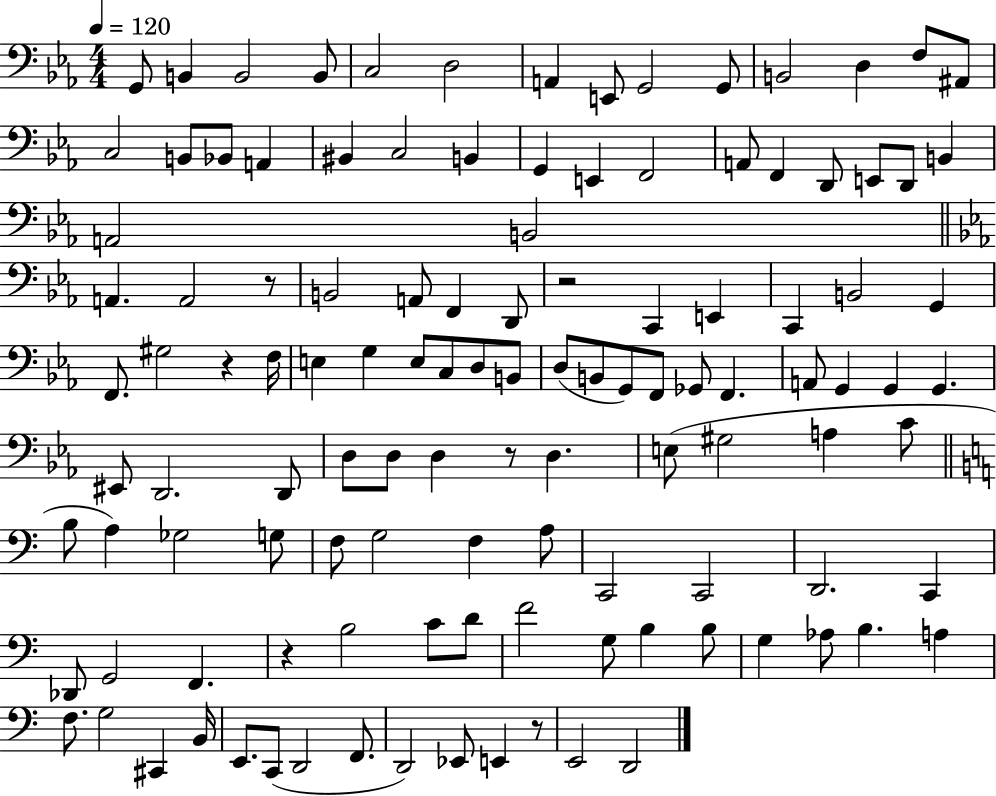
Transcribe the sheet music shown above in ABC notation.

X:1
T:
M:4/4
L:1/8
Q:1/4=120
K:Eb clef=bass
G,, =B,,2 =B,,4 =B,, | C,4 D,4 | =A,,2 =E,, G,,4 G,, | =B,,4 D,2 F, ^A,, |
C,4 =B,, _B,, =A,,2 | ^B,,2 C,4 =B,,2 | G,,2 =E,,2 F,,4 | =A,, F,,2 D,, =E,, D,, =B,,2 |
=A,,4 =B,,4 ||
K:Cm clef=bass
=A,,3 =A,,4 z | =B,,4 =A,, F,,2 D,, | z4 C,,2 =E,,2 | C,,2 =B,,4 G,,2 |
F,,3/2 ^G,4 z2 F,/2 | =E,2 G,2 =E, C, D, =B,, | (D, =B,, G,,) F,, _G,, F,,3 | =A,, G,,2 G,,2 G,,3 |
^E,, D,,6 D,, | D, D, D,2 z D,3 | (=E, ^G,4 =A,2 C ||
K:C clef=bass
B, A,2) _G,4 =G, | F, G,4 F,2 A, | C,,4 C,,4 | D,,6 C,,2 |
_D,, G,,4 F,,3 | z2 B,4 C D | F4 G, B,2 B, | G,2 _A, B,3 =A,2 |
F,3/2 G,4 ^C,,2 B,,/2 | E,,3/2 (C,, D,,4 F,,3/2 | D,,4) _E,, =E,,2 z | E,,4 D,,4 |]